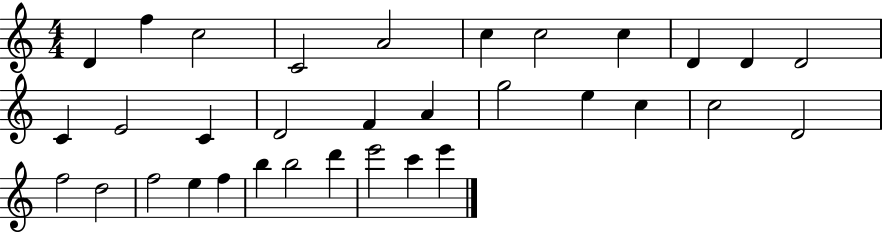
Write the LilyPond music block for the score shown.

{
  \clef treble
  \numericTimeSignature
  \time 4/4
  \key c \major
  d'4 f''4 c''2 | c'2 a'2 | c''4 c''2 c''4 | d'4 d'4 d'2 | \break c'4 e'2 c'4 | d'2 f'4 a'4 | g''2 e''4 c''4 | c''2 d'2 | \break f''2 d''2 | f''2 e''4 f''4 | b''4 b''2 d'''4 | e'''2 c'''4 e'''4 | \break \bar "|."
}